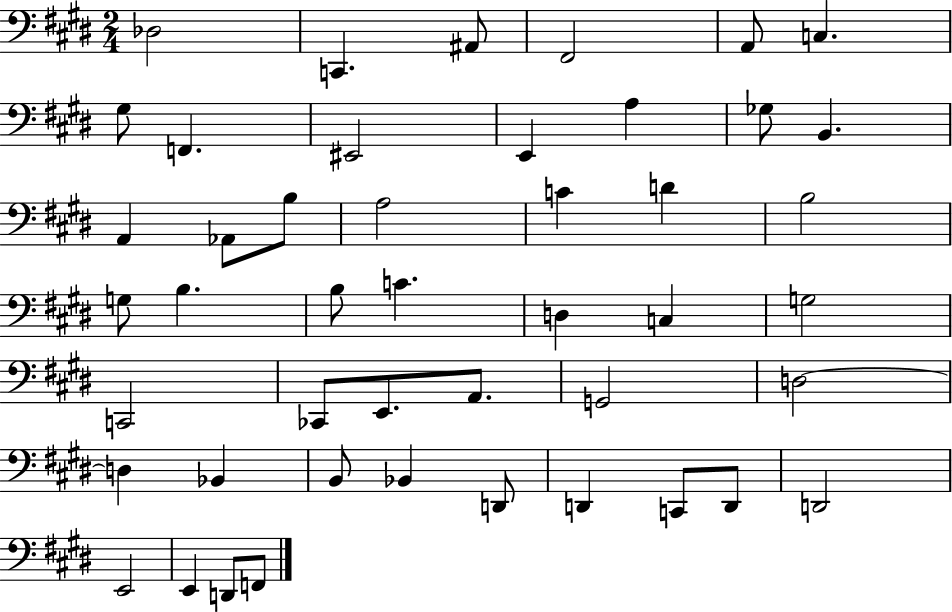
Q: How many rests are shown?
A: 0